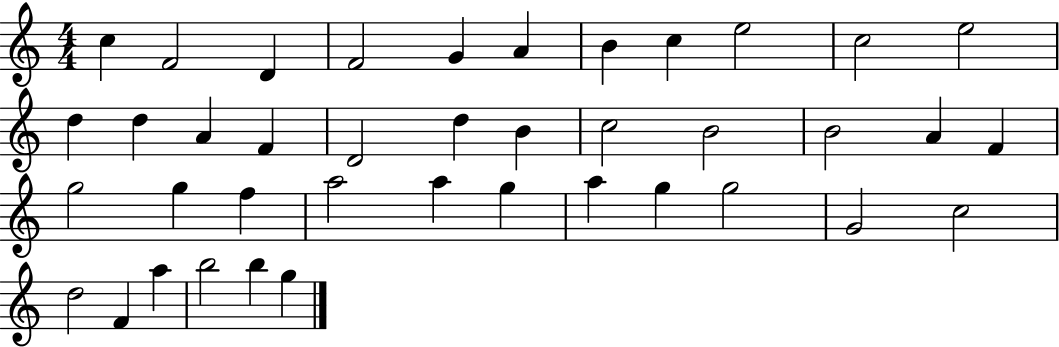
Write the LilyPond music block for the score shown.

{
  \clef treble
  \numericTimeSignature
  \time 4/4
  \key c \major
  c''4 f'2 d'4 | f'2 g'4 a'4 | b'4 c''4 e''2 | c''2 e''2 | \break d''4 d''4 a'4 f'4 | d'2 d''4 b'4 | c''2 b'2 | b'2 a'4 f'4 | \break g''2 g''4 f''4 | a''2 a''4 g''4 | a''4 g''4 g''2 | g'2 c''2 | \break d''2 f'4 a''4 | b''2 b''4 g''4 | \bar "|."
}